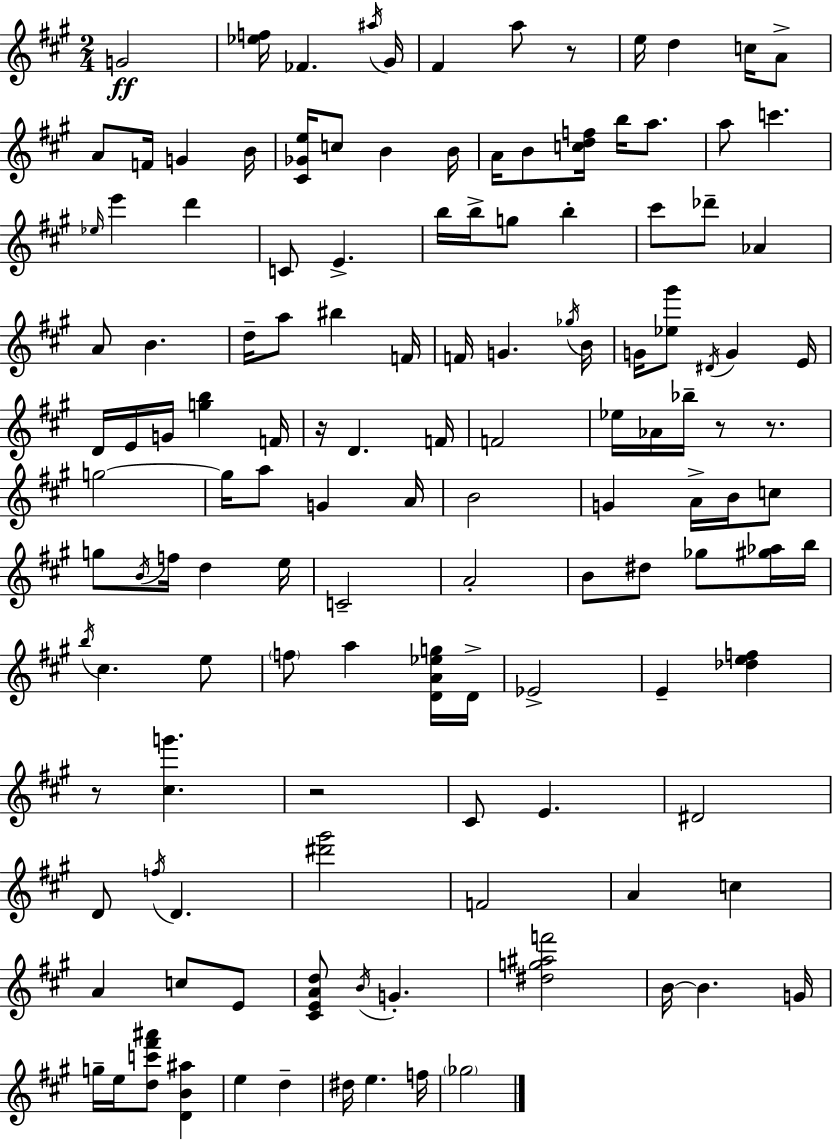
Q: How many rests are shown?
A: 6